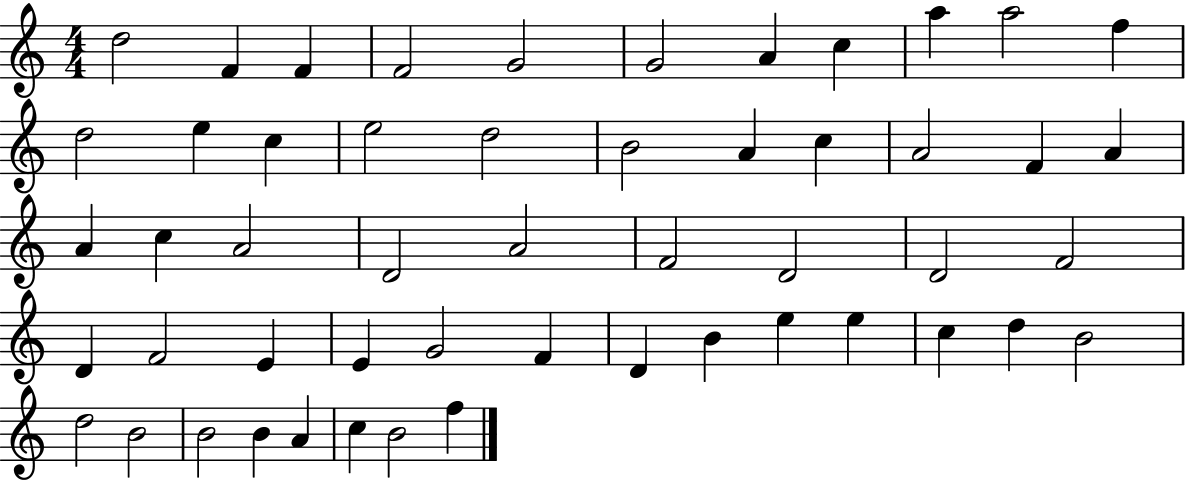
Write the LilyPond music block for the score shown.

{
  \clef treble
  \numericTimeSignature
  \time 4/4
  \key c \major
  d''2 f'4 f'4 | f'2 g'2 | g'2 a'4 c''4 | a''4 a''2 f''4 | \break d''2 e''4 c''4 | e''2 d''2 | b'2 a'4 c''4 | a'2 f'4 a'4 | \break a'4 c''4 a'2 | d'2 a'2 | f'2 d'2 | d'2 f'2 | \break d'4 f'2 e'4 | e'4 g'2 f'4 | d'4 b'4 e''4 e''4 | c''4 d''4 b'2 | \break d''2 b'2 | b'2 b'4 a'4 | c''4 b'2 f''4 | \bar "|."
}